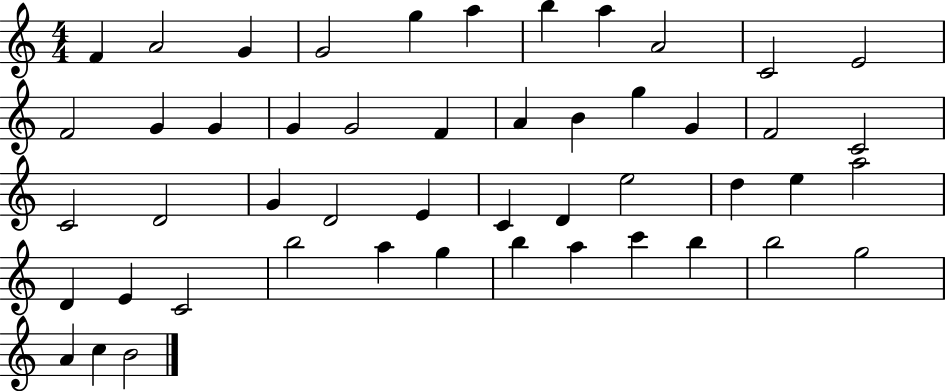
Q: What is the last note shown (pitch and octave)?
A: B4